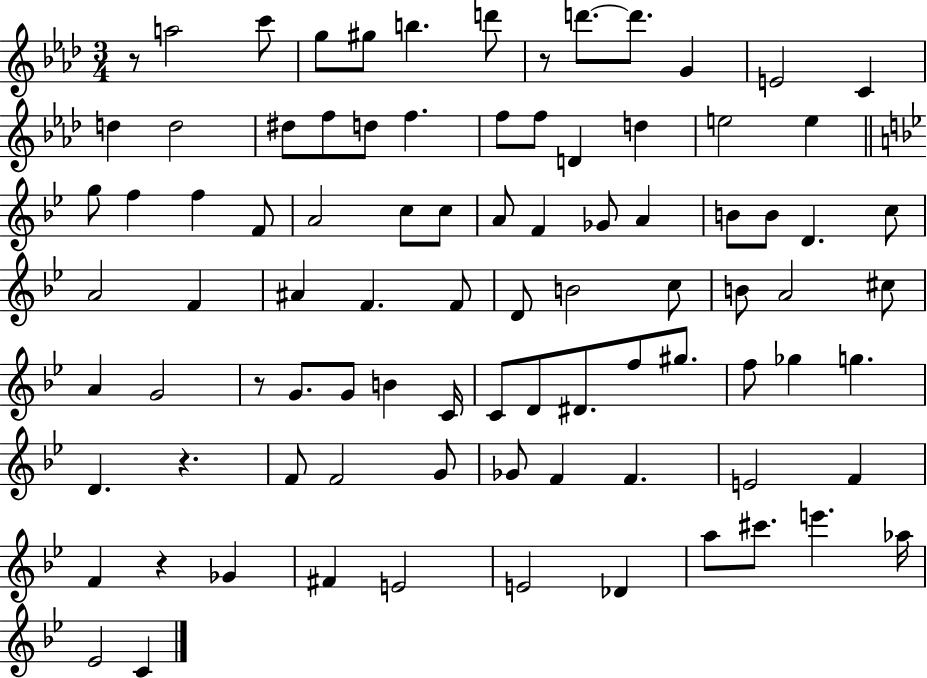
{
  \clef treble
  \numericTimeSignature
  \time 3/4
  \key aes \major
  r8 a''2 c'''8 | g''8 gis''8 b''4. d'''8 | r8 d'''8.~ d'''8. g'4 | e'2 c'4 | \break d''4 d''2 | dis''8 f''8 d''8 f''4. | f''8 f''8 d'4 d''4 | e''2 e''4 | \break \bar "||" \break \key g \minor g''8 f''4 f''4 f'8 | a'2 c''8 c''8 | a'8 f'4 ges'8 a'4 | b'8 b'8 d'4. c''8 | \break a'2 f'4 | ais'4 f'4. f'8 | d'8 b'2 c''8 | b'8 a'2 cis''8 | \break a'4 g'2 | r8 g'8. g'8 b'4 c'16 | c'8 d'8 dis'8. f''8 gis''8. | f''8 ges''4 g''4. | \break d'4. r4. | f'8 f'2 g'8 | ges'8 f'4 f'4. | e'2 f'4 | \break f'4 r4 ges'4 | fis'4 e'2 | e'2 des'4 | a''8 cis'''8. e'''4. aes''16 | \break ees'2 c'4 | \bar "|."
}